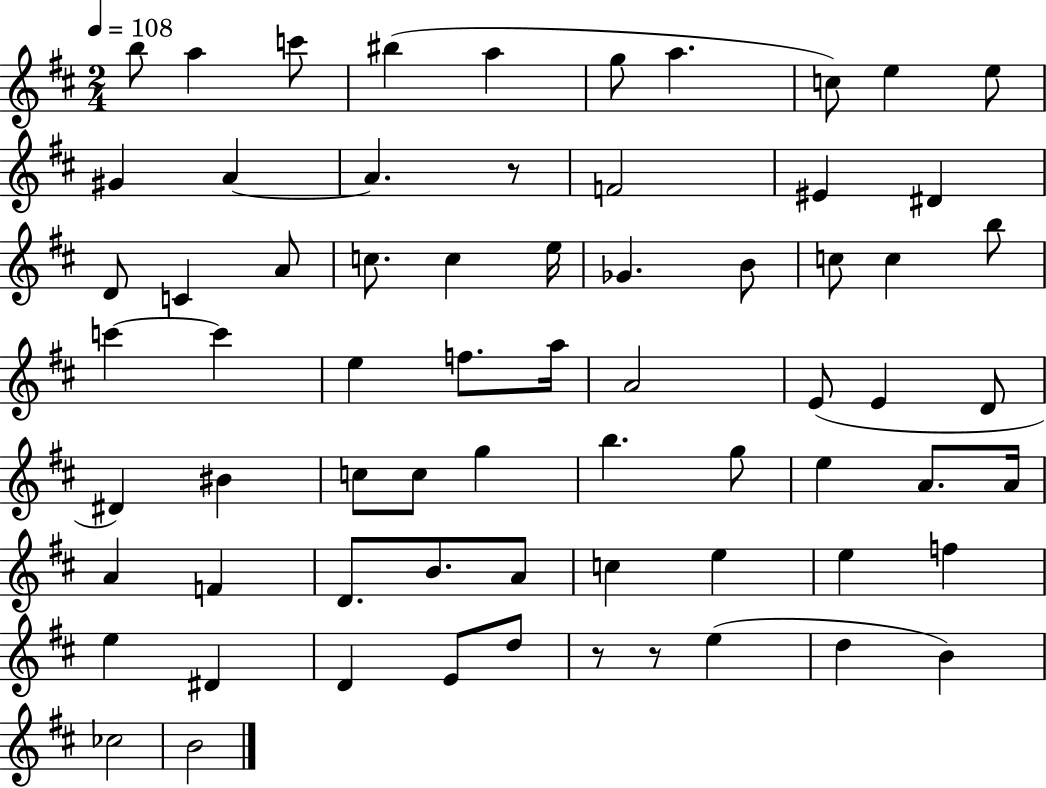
X:1
T:
M:2/4
L:1/8
Q:1/4=108
K:D
b a2 =c' | (^b2 a2 | g a3 | =c) e2 e |
^G2 A2- | A3 z | =F4 | ^E2 ^D2 |
D =C2 A | =c3/2 =c2 e/2 | _G3 B | =c =c2 b |
=c'2- =c'2 | e2 =f3/2 a/2 | A4 | (E E2 D |
^D2) ^B2 | =c =c g2 | b3 g | e2 A3/2 A/2 |
A2 =F2 | D3/2 B3/2 A | =c2 e2 | e2 =f2 |
e2 ^D2 | D2 E d | z z (e2 | d2 B2) |
_c4 | B4 |]